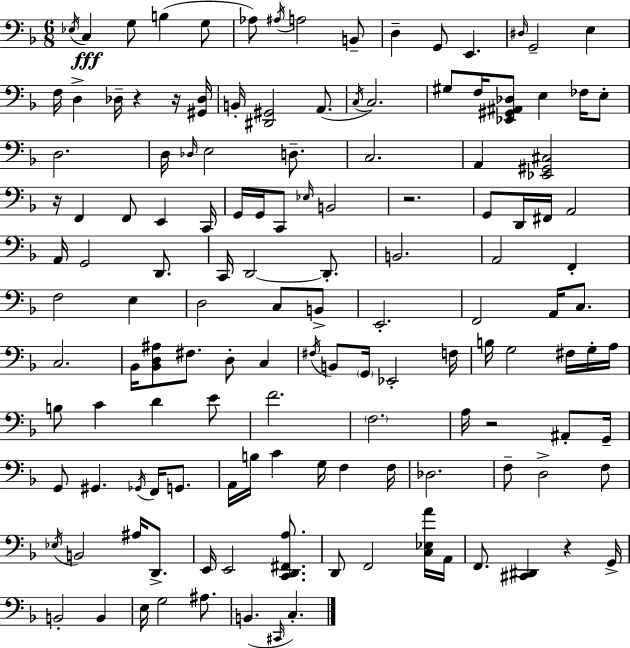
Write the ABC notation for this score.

X:1
T:
M:6/8
L:1/8
K:Dm clef=bass
{/_E,/2} !fff!C,2 G, (=B,2 G, | _A,) {/^A,/2} =A,4 !tenuto!=B,, | !tenuto!D,2 G,, E,,3 | {^D,/2} !tenuto!G,,4 E,2 |
F,/2 !accent!D,2 !tenuto!_D,/2 z2 z/2 [^G,,_D,]/2 | .=B,,/2 [^D,,^G,,]4 (A,,3/2 | {/C,/2} C,6) | ^G, F,/2 [_E,,^G,,^A,,_D,] =E,2 _F,/2 .=E, |
D,6 | D,/2 {_D,/2} E,4 !tenuto!=D,3/2 | C,6 | A,,2 [_E,,^G,,^C,]4 |
z/2 F,,2 F,, E,,2 C,,/2 | G,,/2 G,,/2 C,, {_E,/2} =B,,4 | z6 | G,, D,,/2 ^F,,/2 A,,4 |
A,,/2 G,,4 D,,3/2 | C,,/2 D,,4- .D,,3/2 | =B,,6 | A,,4 .F,,2 |
F,4 E,2 | D,4 C, !accent!=B,, | .E,,6 | F,,4 A,,/2 C,3/2 |
C,6 | B,,/2 [B,,D,^A,] ^F,3/2 .D, C,2 | {/^F,/2} =B,, G,,/2 ._E,,4 =F,/2 | =B,/2 G,4 ^F,/2 .G,/2 A,/2 |
=B, C2 D2 E | F6 | F,6 | A,/2 z4 .^A,, !tenuto!G,,/2 |
G,, ^G,,3 {/_G,,/2} F,,/2 =G,,3/2 | A,,/2 =B,/2 C2 G,/2 F,2 F,/2 | _D,6 | !tenuto!F, !accent!D,4 F, |
{/_E,/2} =B,,4 ^A,/2 !accent!D,,3/2 | E,,/2 E,,4 [C,,D,,^F,,A,]3/2 | D,, F,,4 [C,_E,A]/2 A,,/2 | F,,3/2 [^C,,^D,,]2 z2 !accent!G,,/2 |
.=B,,4 =B,,2 | E,/2 G,4 ^A,3/2 | (=B,,3 {^C,,/2} .=C,3) |]